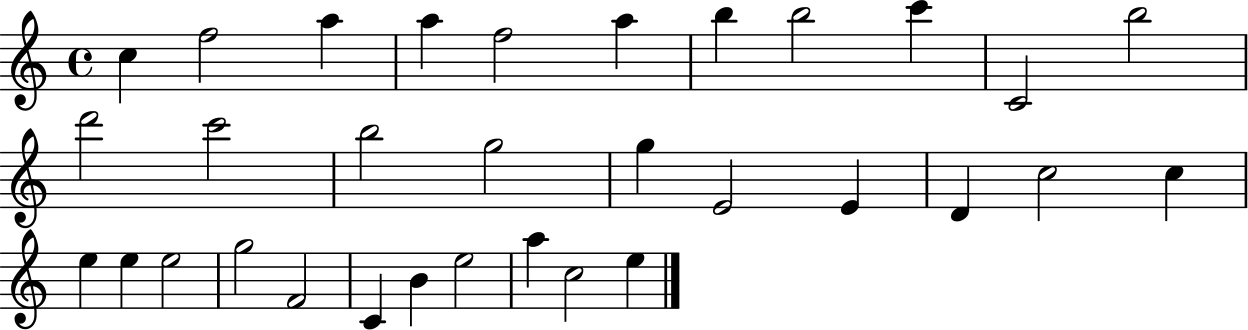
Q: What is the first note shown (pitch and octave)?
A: C5